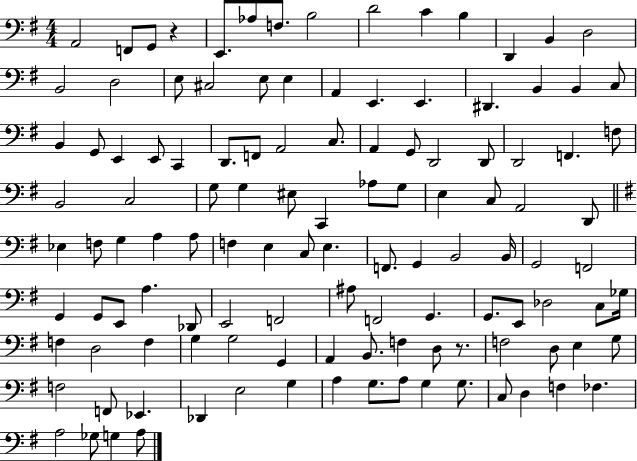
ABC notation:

X:1
T:
M:4/4
L:1/8
K:G clef=bass
A,,4 =F,, G,, z2 | E,,3/2 _A, =F,3/2 B,4 | D4 C2 B,2 | D,,2 B,,2 D,4 |
B,,4 D,4 | E, ^C,4 E, E,2 | A,,2 E,,3 E,,3 | ^D,,3 B,,2 B,,2 C, |
B,,2 G,, E,,2 E,, C,,2 | D,,3/2 =F,, A,,4 C,3/2 | A,,2 G,, D,,4 D,, | D,,4 =F,,3 =F, |
B,,4 C,4 | G, G,2 ^E, C,,2 _A, G, | E,2 C, A,,4 D,, ||
K:Em clef=bass
_E,2 =F, G,2 A,2 A, | =F,2 E,2 C, E,3 | =F,,3/2 G,,2 B,,4 B,,/2 | G,,4 =F,,4 |
G,,2 G,, E,, A,3 _D,, | E,,4 =F,,4 | ^A, =F,,4 G,,3 | G,,3/2 E,, _D,4 C, _G,/2 |
=F,2 D,4 =F,2 | G,2 G,4 G,,2 | A,,2 B,,3/2 =F,2 D, z3/2 | =F,4 D, E,2 G, |
=F,4 =F,, _E,,3 | _D,,2 E,4 G,2 | A,2 G,3/2 A, G,2 G,3/2 | C, D,2 =F,2 _F,3 |
A,4 _G, =G,2 A, |]